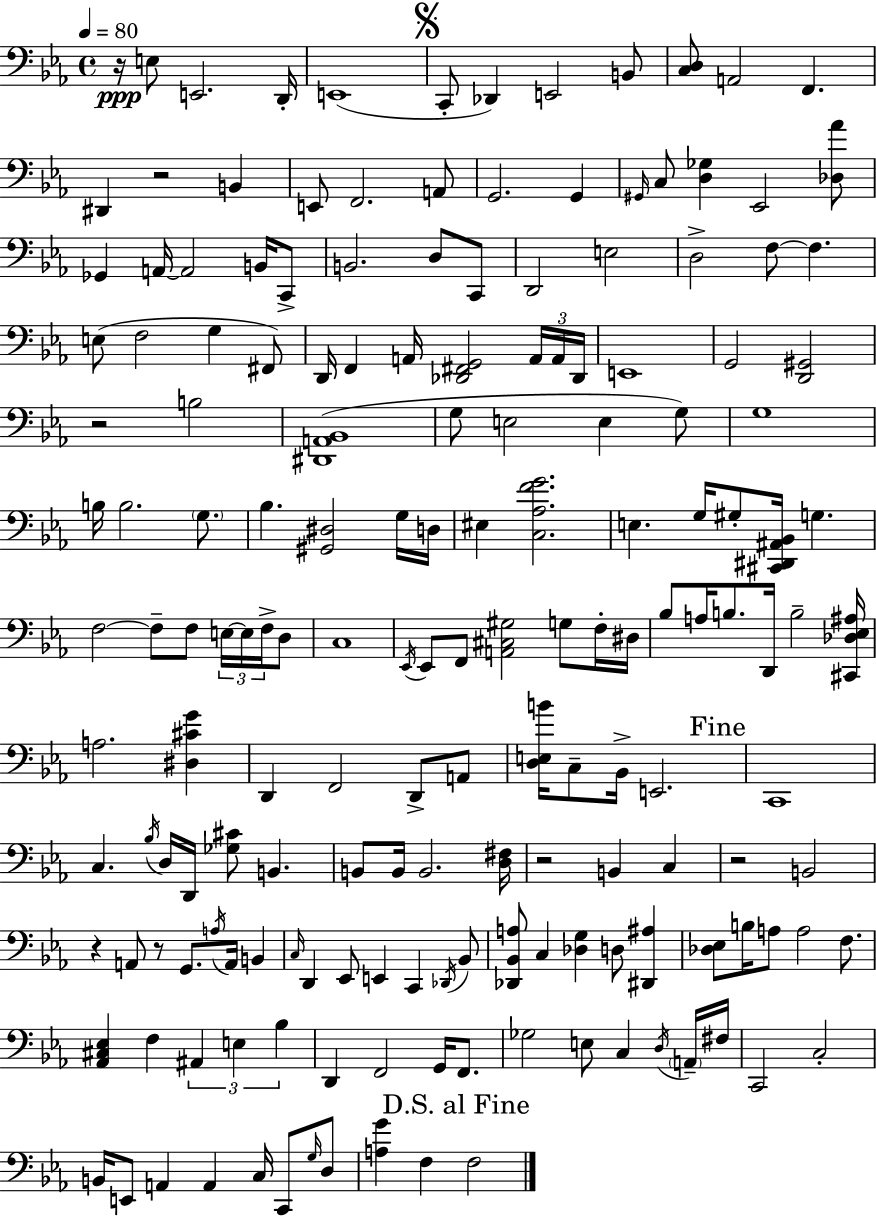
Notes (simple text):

R/s E3/e E2/h. D2/s E2/w C2/e Db2/q E2/h B2/e [C3,D3]/e A2/h F2/q. D#2/q R/h B2/q E2/e F2/h. A2/e G2/h. G2/q {G#2/s} C3/e [D3,Gb3]/q Eb2/h [Db3,Ab4]/e Gb2/q A2/s A2/h B2/s C2/e B2/h. D3/e C2/e D2/h E3/h D3/h F3/e F3/q. E3/e F3/h G3/q F#2/e D2/s F2/q A2/s [Db2,F#2,G2]/h 3(A2/s A2/s Db2/s) E2/w G2/h [D2,G#2]/h R/h B3/h [D#2,A2,Bb2]/w G3/e E3/h E3/q G3/e G3/w B3/s B3/h. G3/e. Bb3/q. [G#2,D#3]/h G3/s D3/s E#3/q [C3,Ab3,F4,G4]/h. E3/q. G3/s G#3/e [C#2,D#2,A#2,Bb2]/s G3/q. F3/h F3/e F3/e 3(E3/s E3/s F3/s) D3/e C3/w {Eb2/s} Eb2/e F2/e [A2,C#3,G#3]/h G3/e F3/s D#3/s Bb3/e A3/s B3/e. D2/s B3/h [C#2,Db3,Eb3,A#3]/s A3/h. [D#3,C#4,G4]/q D2/q F2/h D2/e A2/e [D3,E3,B4]/s C3/e Bb2/s E2/h. C2/w C3/q. {Bb3/s} D3/s D2/s [Gb3,C#4]/e B2/q. B2/e B2/s B2/h. [D3,F#3]/s R/h B2/q C3/q R/h B2/h R/q A2/e R/e G2/e. {A3/s} A2/s B2/q {C3/s} D2/q Eb2/e E2/q C2/q {Db2/s} Bb2/e [Db2,Bb2,A3]/e C3/q [Db3,G3]/q D3/e [D#2,A#3]/q [Db3,Eb3]/e B3/s A3/e A3/h F3/e. [Ab2,C#3,Eb3]/q F3/q 3(A#2/q E3/q Bb3/q) D2/q F2/h G2/s F2/e. Gb3/h E3/e C3/q {D3/s} A2/s F#3/s C2/h C3/h B2/s E2/e A2/q A2/q C3/s C2/e {G3/s} D3/e [A3,G4]/q F3/q F3/h